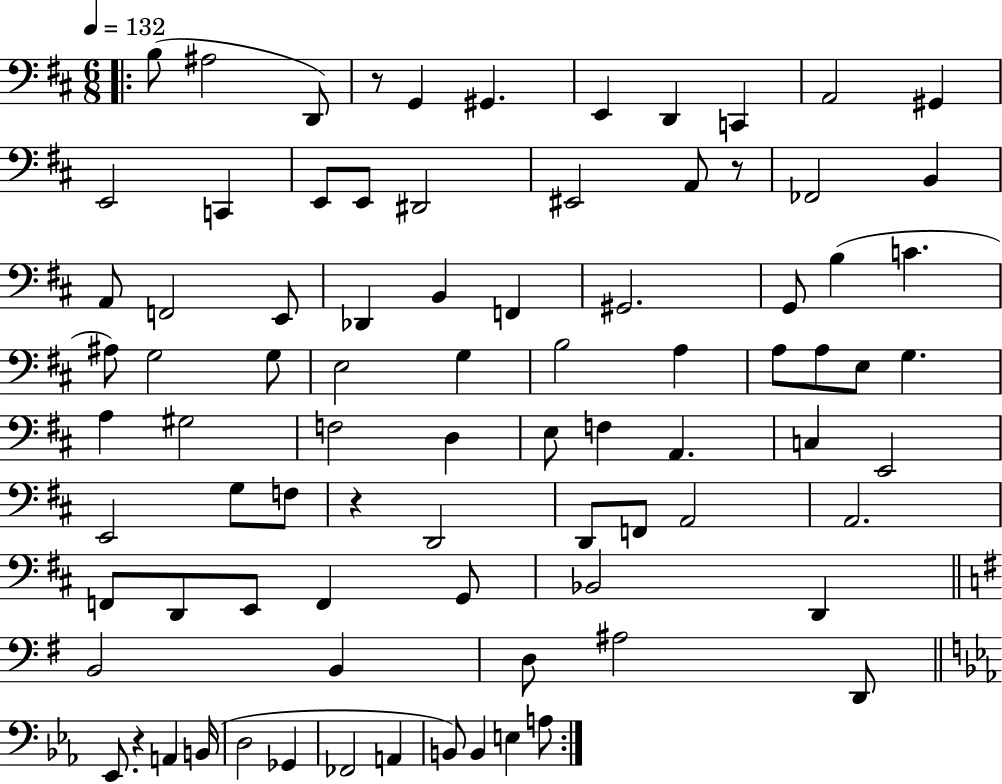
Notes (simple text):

B3/e A#3/h D2/e R/e G2/q G#2/q. E2/q D2/q C2/q A2/h G#2/q E2/h C2/q E2/e E2/e D#2/h E#2/h A2/e R/e Fb2/h B2/q A2/e F2/h E2/e Db2/q B2/q F2/q G#2/h. G2/e B3/q C4/q. A#3/e G3/h G3/e E3/h G3/q B3/h A3/q A3/e A3/e E3/e G3/q. A3/q G#3/h F3/h D3/q E3/e F3/q A2/q. C3/q E2/h E2/h G3/e F3/e R/q D2/h D2/e F2/e A2/h A2/h. F2/e D2/e E2/e F2/q G2/e Bb2/h D2/q B2/h B2/q D3/e A#3/h D2/e Eb2/e. R/q A2/q B2/s D3/h Gb2/q Fb2/h A2/q B2/e B2/q E3/q A3/e